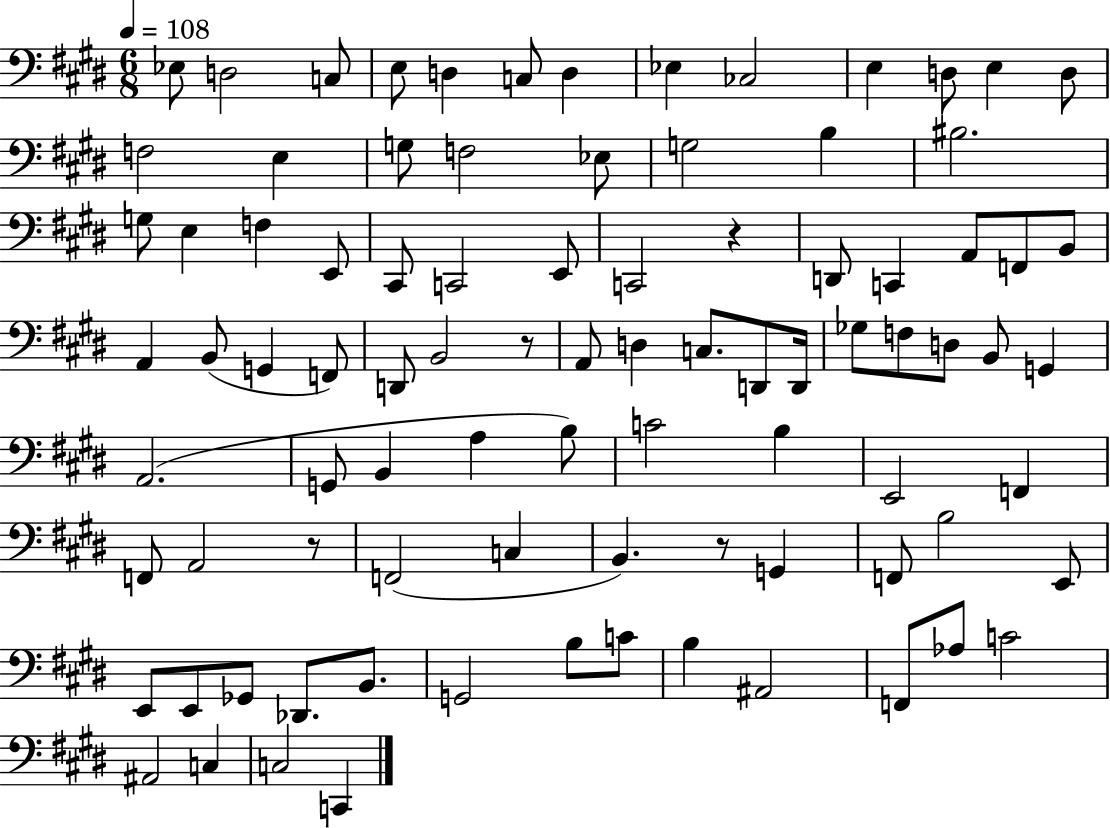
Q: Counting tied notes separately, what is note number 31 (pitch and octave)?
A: C2